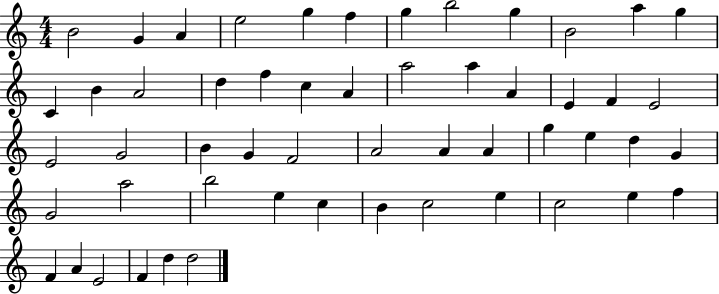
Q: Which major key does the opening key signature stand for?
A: C major